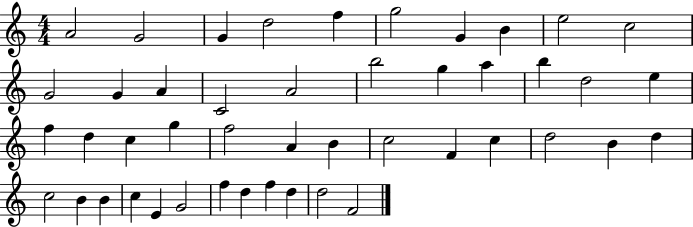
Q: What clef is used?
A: treble